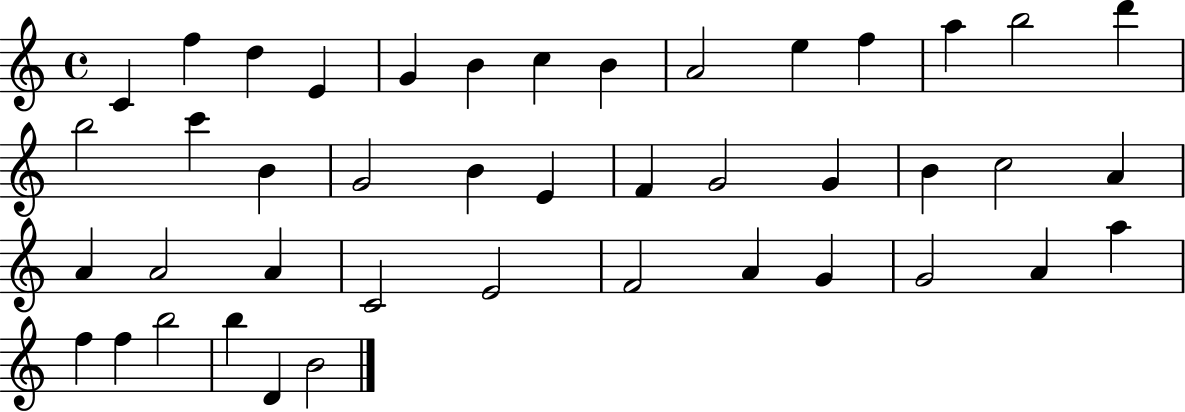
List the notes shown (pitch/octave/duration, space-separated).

C4/q F5/q D5/q E4/q G4/q B4/q C5/q B4/q A4/h E5/q F5/q A5/q B5/h D6/q B5/h C6/q B4/q G4/h B4/q E4/q F4/q G4/h G4/q B4/q C5/h A4/q A4/q A4/h A4/q C4/h E4/h F4/h A4/q G4/q G4/h A4/q A5/q F5/q F5/q B5/h B5/q D4/q B4/h